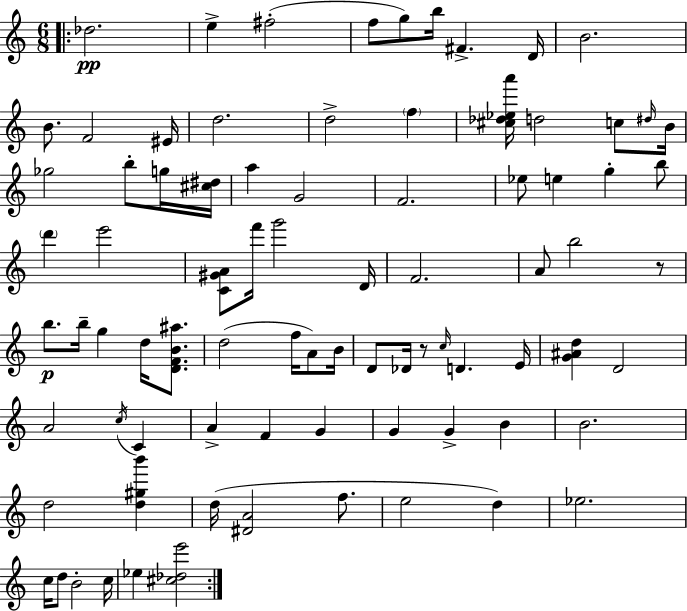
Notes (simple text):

Db5/h. E5/q F#5/h F5/e G5/e B5/s F#4/q. D4/s B4/h. B4/e. F4/h E#4/s D5/h. D5/h F5/q [C#5,Db5,Eb5,A6]/s D5/h C5/e {D#5/s} B4/s Gb5/h B5/e G5/s [C#5,D#5]/s A5/q G4/h F4/h. Eb5/e E5/q G5/q B5/e D6/q E6/h [C4,G#4,A4]/e F6/s G6/h D4/s F4/h. A4/e B5/h R/e B5/e. B5/s G5/q D5/s [D4,F4,B4,A#5]/e. D5/h F5/s A4/e B4/s D4/e Db4/s R/e {C5/s} D4/q. E4/s [G4,A#4,D5]/q D4/h A4/h {C5/s} C4/q A4/q F4/q G4/q G4/q G4/q B4/q B4/h. D5/h [D5,G#5,B6]/q D5/s [D#4,A4]/h F5/e. E5/h D5/q Eb5/h. C5/s D5/e B4/h C5/s Eb5/q [C#5,Db5,E6]/h